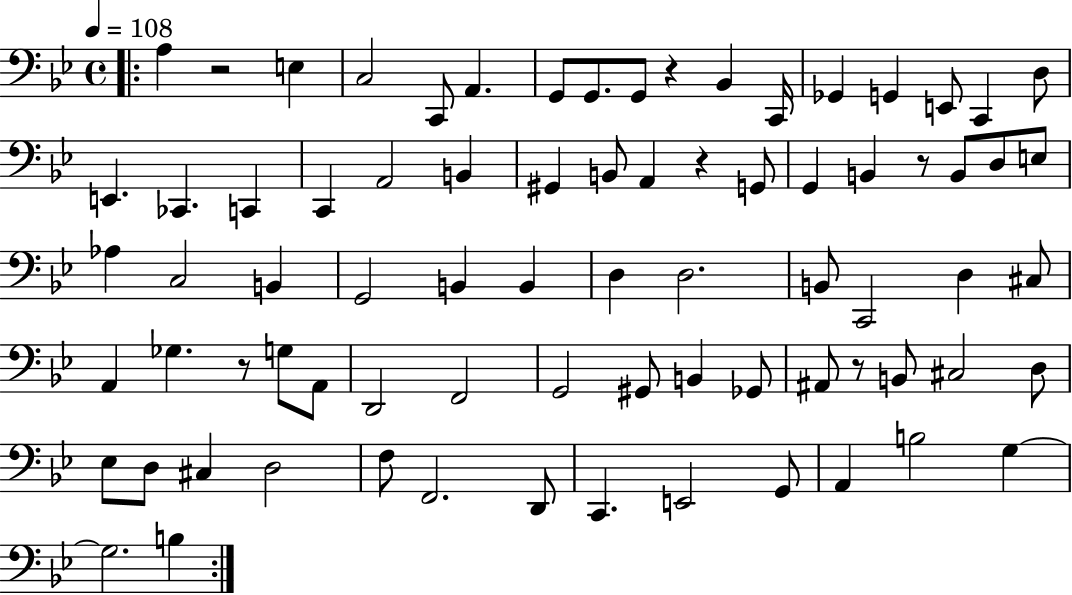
A3/q R/h E3/q C3/h C2/e A2/q. G2/e G2/e. G2/e R/q Bb2/q C2/s Gb2/q G2/q E2/e C2/q D3/e E2/q. Cb2/q. C2/q C2/q A2/h B2/q G#2/q B2/e A2/q R/q G2/e G2/q B2/q R/e B2/e D3/e E3/e Ab3/q C3/h B2/q G2/h B2/q B2/q D3/q D3/h. B2/e C2/h D3/q C#3/e A2/q Gb3/q. R/e G3/e A2/e D2/h F2/h G2/h G#2/e B2/q Gb2/e A#2/e R/e B2/e C#3/h D3/e Eb3/e D3/e C#3/q D3/h F3/e F2/h. D2/e C2/q. E2/h G2/e A2/q B3/h G3/q G3/h. B3/q